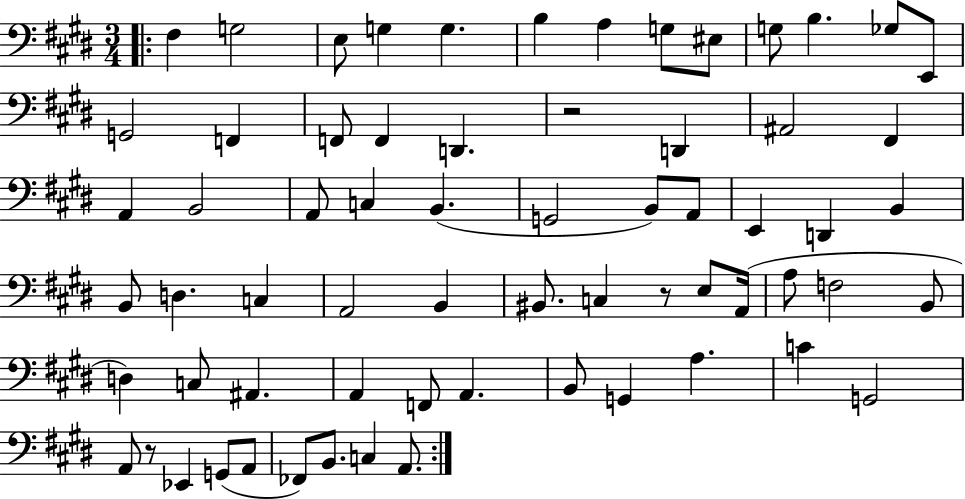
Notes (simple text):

F#3/q G3/h E3/e G3/q G3/q. B3/q A3/q G3/e E#3/e G3/e B3/q. Gb3/e E2/e G2/h F2/q F2/e F2/q D2/q. R/h D2/q A#2/h F#2/q A2/q B2/h A2/e C3/q B2/q. G2/h B2/e A2/e E2/q D2/q B2/q B2/e D3/q. C3/q A2/h B2/q B#2/e. C3/q R/e E3/e A2/s A3/e F3/h B2/e D3/q C3/e A#2/q. A2/q F2/e A2/q. B2/e G2/q A3/q. C4/q G2/h A2/e R/e Eb2/q G2/e A2/e Fb2/e B2/e. C3/q A2/e.